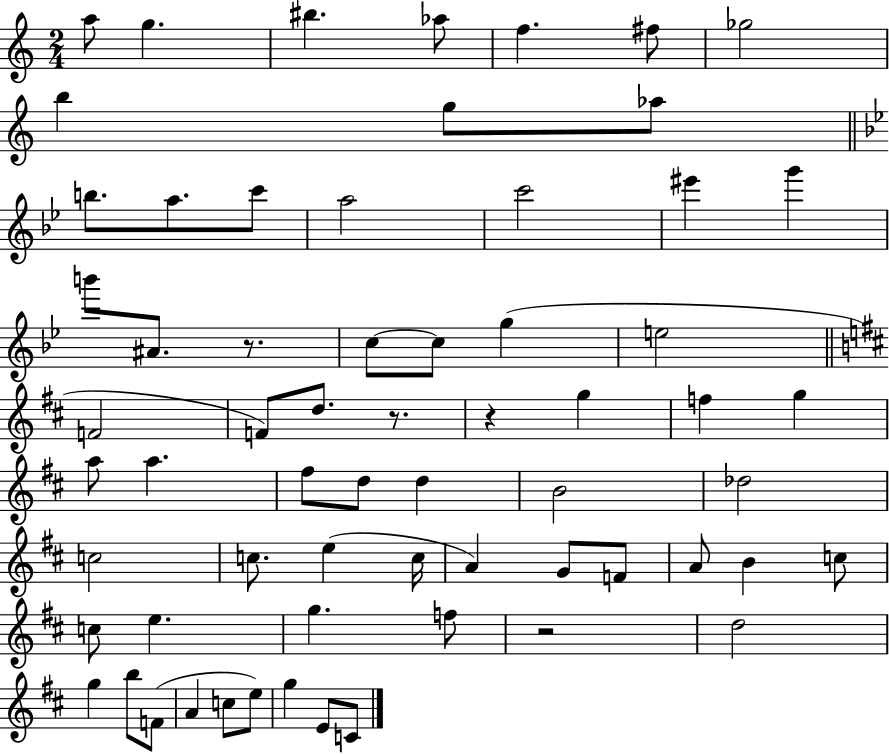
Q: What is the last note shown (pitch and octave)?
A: C4